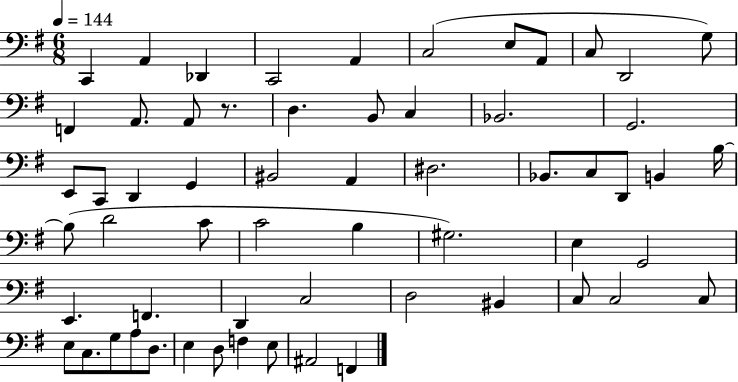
X:1
T:
M:6/8
L:1/8
Q:1/4=144
K:G clef=bass
C,,2 A,,2 _D,,2 | C,,4 A,,2 | (C,4 E, A,, | C, D,,4 G,) |
=F,,2 A,,3/2 A,, z3/2 | D,3 B,, C,2 | _B,,6 | G,,6 |
E,, C,, D,,2 G,,2 | ^B,,4 A,,2 | ^D,6 | _B,,3/2 C, D,, =B,,2 =B,/2- |
(B, D4 C | C4 B,2 | ^G,6) | E,2 G,,4 |
E,,3 =F,,3 | D,,2 C,4 | D,4 ^B,,2 | C, C,4 C, |
E, C,3/2 G, A, D,3/2 | E,2 D, =F,2 E, | ^A,,4 =F,,2 |]